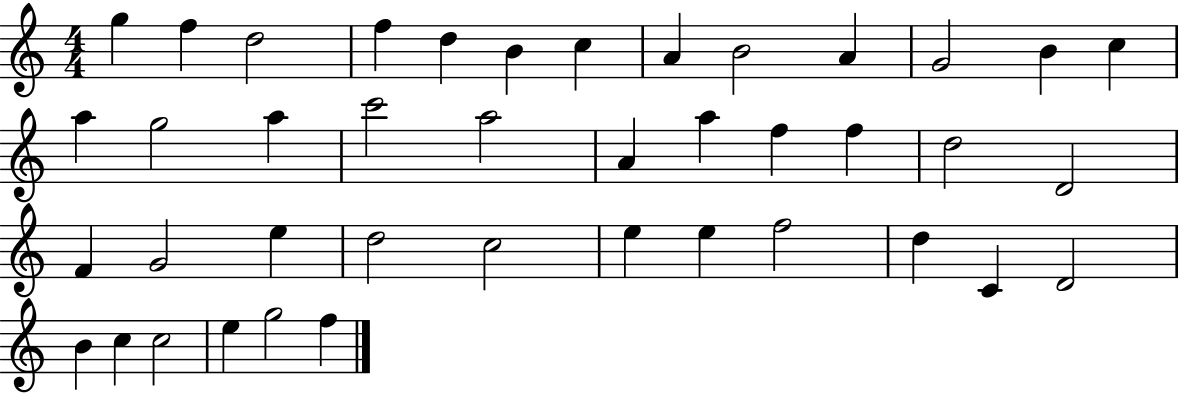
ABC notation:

X:1
T:
M:4/4
L:1/8
K:C
g2 f2 d4 | f2 d2 B2 c2 | A2 B4 A2 | G4 B2 c2 |
a2 g4 a2 | c'4 a4 | A2 a2 f2 f2 | d4 D4 |
F2 G4 e2 | d4 c4 | e2 e2 f4 | d2 C2 D4 |
B2 c2 c4 | e2 g4 f2 |]